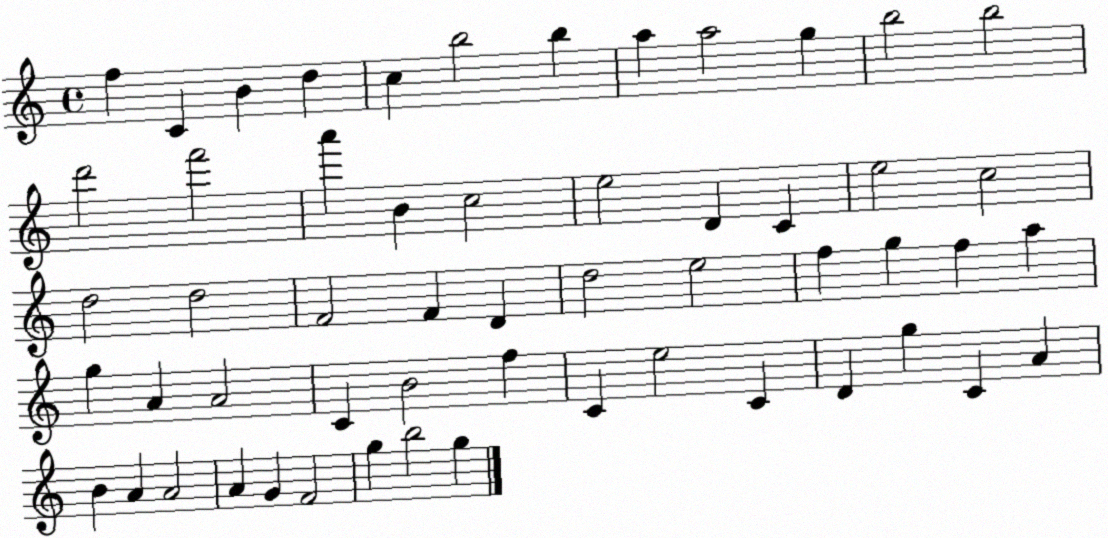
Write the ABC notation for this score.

X:1
T:
M:C
L:1/8
K:C
f2 C2 B2 d2 | c2 b4 b2 | a2 a4 g2 | b4 b4 |
d'4 f'4 | a'2 B2 c4 | e4 D2 C2 | e4 c4 |
d4 d4 | F4 F2 D2 | d4 e4 | f2 g2 f2 a2 |
g2 A2 A4 | C2 B4 f2 | C2 e4 C2 | D2 g2 C2 A2 |
B2 A2 A4 | A2 G2 F4 | g2 b4 g2 |]